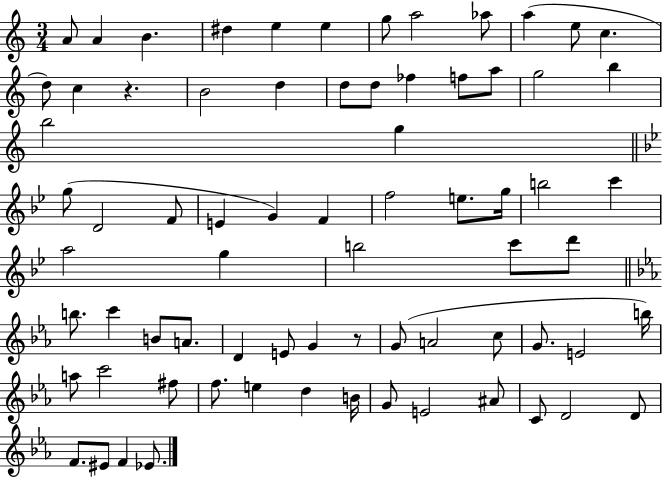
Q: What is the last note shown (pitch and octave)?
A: Eb4